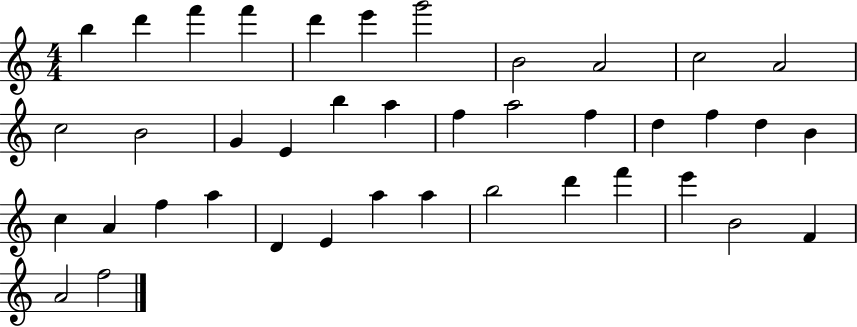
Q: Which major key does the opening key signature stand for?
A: C major